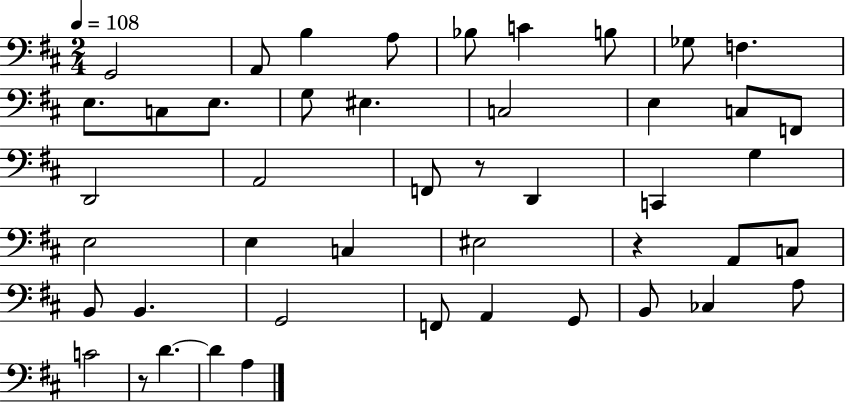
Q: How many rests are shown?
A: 3